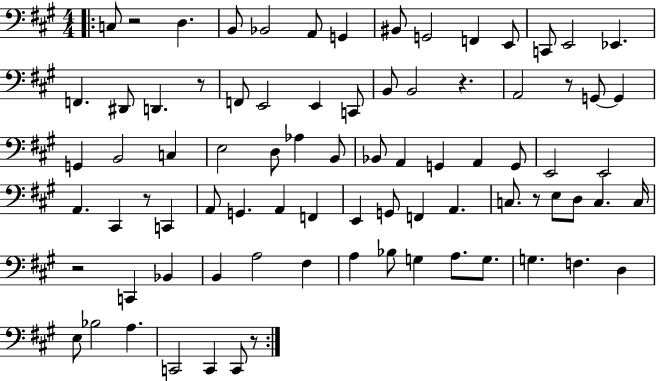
C3/e R/h D3/q. B2/e Bb2/h A2/e G2/q B#2/e G2/h F2/q E2/e C2/e E2/h Eb2/q. F2/q. D#2/e D2/q. R/e F2/e E2/h E2/q C2/e B2/e B2/h R/q. A2/h R/e G2/e G2/q G2/q B2/h C3/q E3/h D3/e Ab3/q B2/e Bb2/e A2/q G2/q A2/q G2/e E2/h E2/h A2/q. C#2/q R/e C2/q A2/e G2/q. A2/q F2/q E2/q G2/e F2/q A2/q. C3/e. R/e E3/e D3/e C3/q. C3/s R/h C2/q Bb2/q B2/q A3/h F#3/q A3/q Bb3/e G3/q A3/e. G3/e. G3/q. F3/q. D3/q E3/e Bb3/h A3/q. C2/h C2/q C2/e R/e